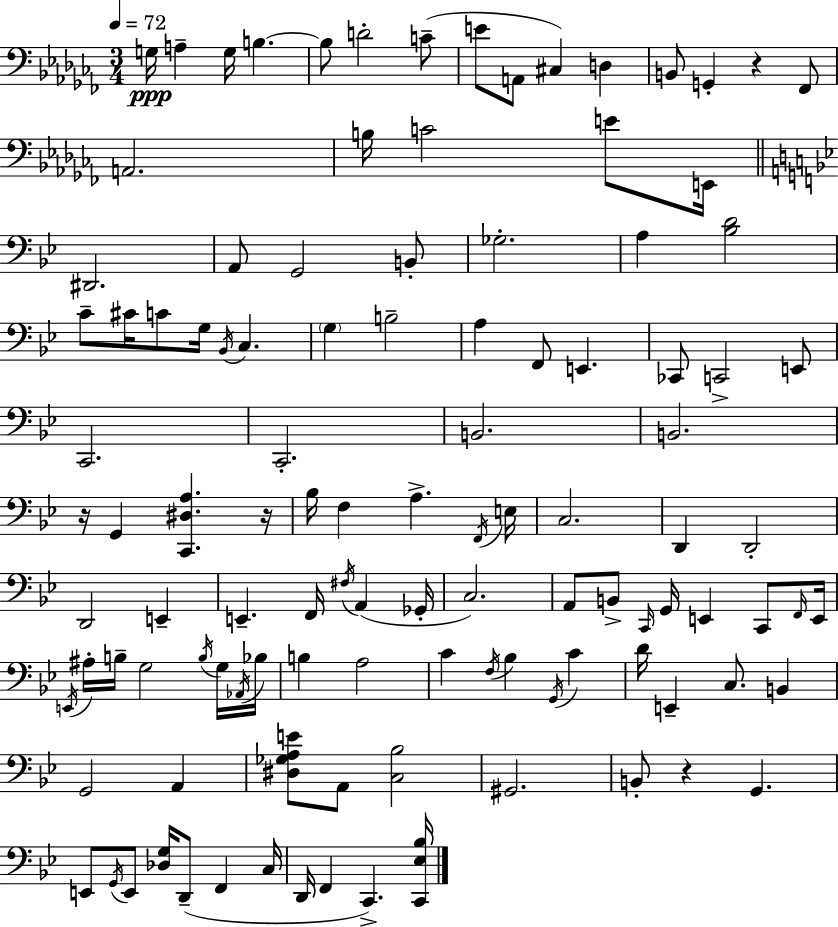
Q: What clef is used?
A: bass